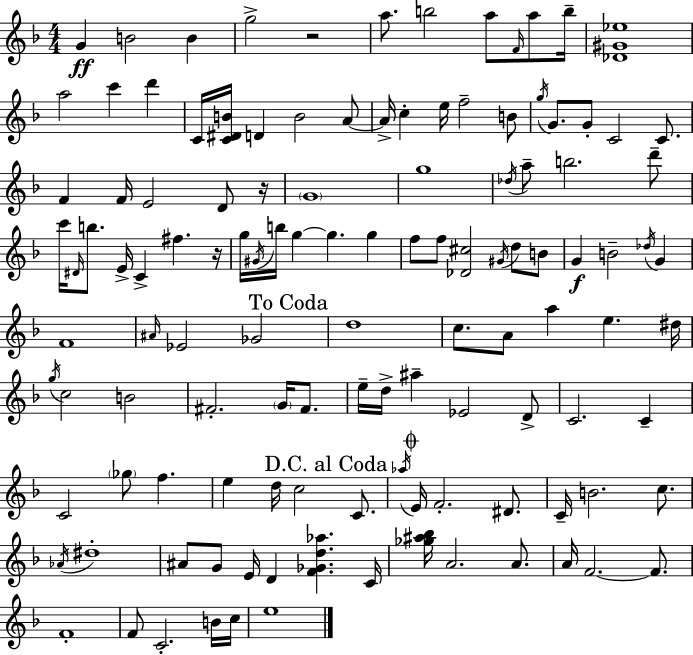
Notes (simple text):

G4/q B4/h B4/q G5/h R/h A5/e. B5/h A5/e {F4/s} A5/e B5/s [Db4,G#4,Eb5]/w A5/h C6/q D6/q C4/s [C4,D#4,B4]/s D4/q B4/h A4/e A4/s C5/q E5/s F5/h B4/e {G5/s} G4/e. G4/e C4/h C4/e. F4/q F4/s E4/h D4/e R/s G4/w G5/w {Db5/s} A5/e B5/h. D6/e C6/s {D#4/s} B5/e. E4/s C4/q F#5/q. R/s G5/s {G#4/s} B5/s G5/q G5/q. G5/q F5/e F5/e [Db4,C#5]/h {G#4/s} D5/e B4/e G4/q B4/h {Db5/s} G4/q F4/w {A#4/s} Eb4/h Gb4/h D5/w C5/e. A4/e A5/q E5/q. D#5/s {G5/s} C5/h B4/h F#4/h. G4/s F#4/e. E5/s D5/s A#5/q Eb4/h D4/e C4/h. C4/q C4/h Gb5/e F5/q. E5/q D5/s C5/h C4/e. {Ab5/s} E4/s F4/h. D#4/e. C4/s B4/h. C5/e. {Ab4/s} D#5/w A#4/e G4/e E4/s D4/q [F4,Gb4,D5,Ab5]/q. C4/s [Gb5,A#5,Bb5]/s A4/h. A4/e. A4/s F4/h. F4/e. F4/w F4/e C4/h. B4/s C5/s E5/w